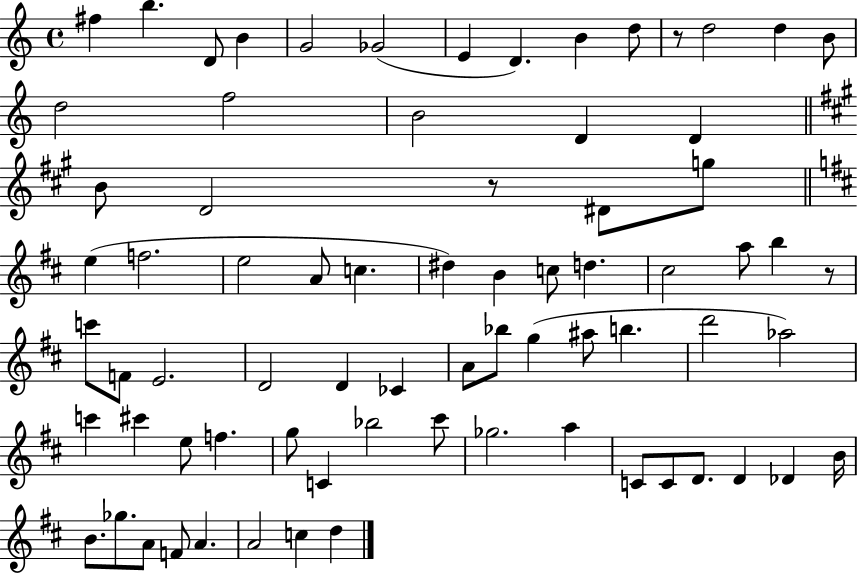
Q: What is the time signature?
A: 4/4